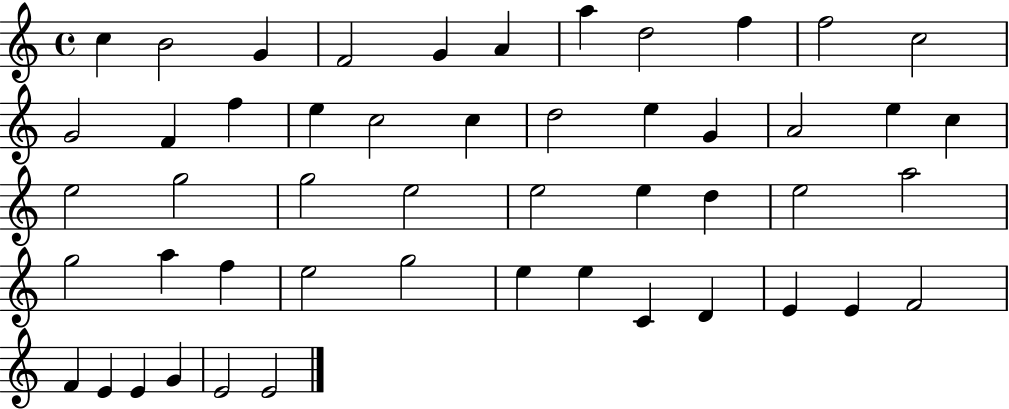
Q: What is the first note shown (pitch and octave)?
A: C5